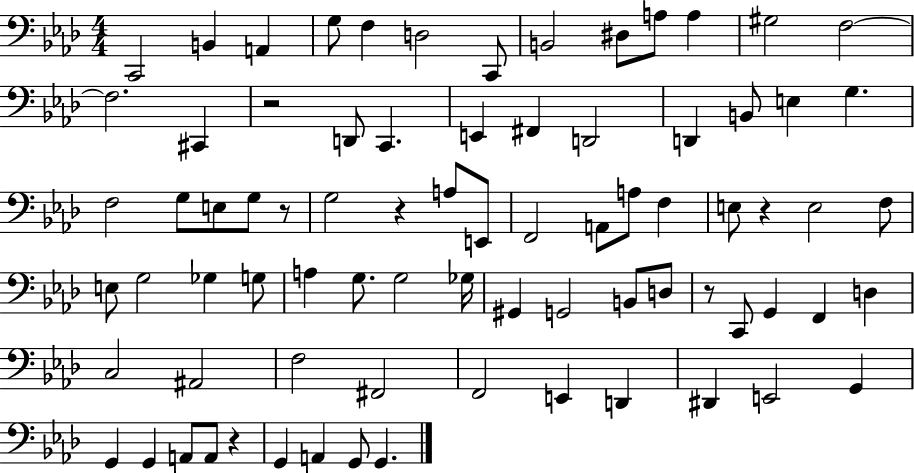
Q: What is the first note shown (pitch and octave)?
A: C2